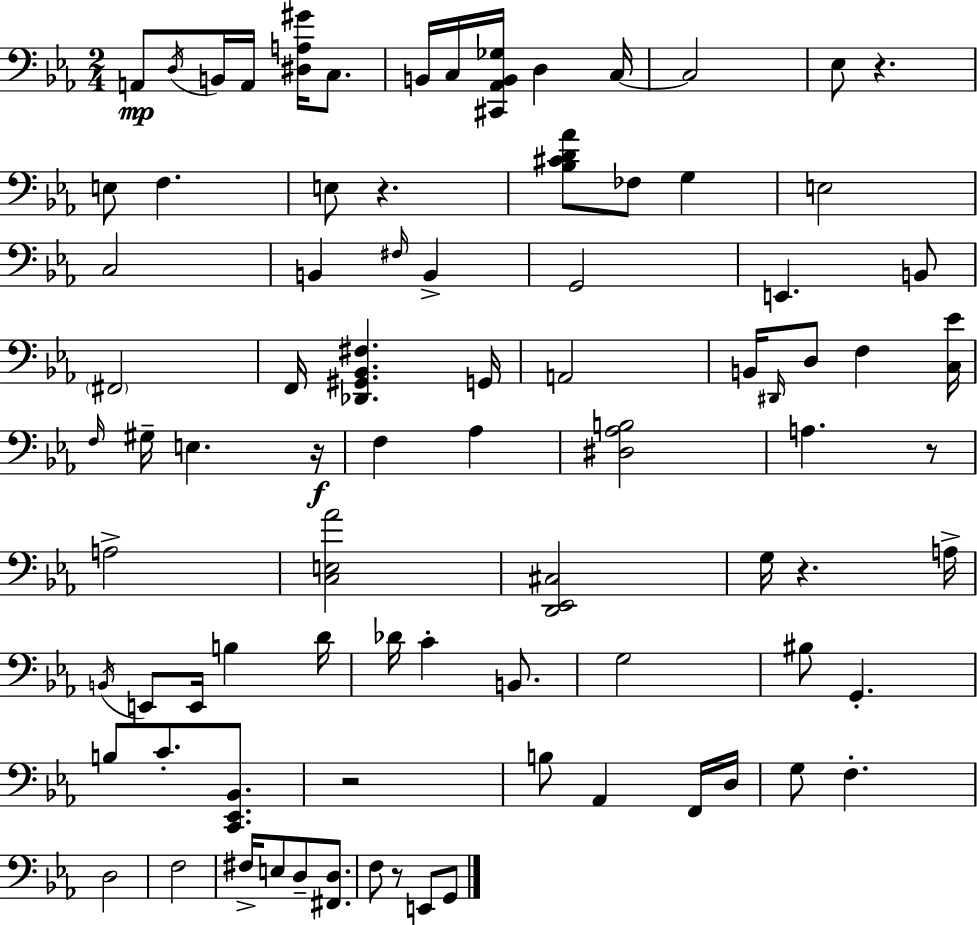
{
  \clef bass
  \numericTimeSignature
  \time 2/4
  \key ees \major
  a,8\mp \acciaccatura { d16 } b,16 a,16 <dis a gis'>16 c8. | b,16 c16 <cis, aes, b, ges>16 d4 c16~ | c2 | ees8 r4. | \break e8 f4. | e8 r4. | <bes cis' d' aes'>8 fes8 g4 | e2 | \break c2 | b,4 \grace { fis16 } b,4-> | g,2 | e,4. b,8 | \break \parenthesize fis,2 | f,16 <des, gis, bes, fis>4. g,16 | a,2 | b,16 \grace { dis,16 } d8 f4 <c ees'>16 | \break \grace { f16 } gis16-- e4. r16\f | f4 aes4 | <dis aes b>2 | a4. r8 | \break a2-> | <c e aes'>2 | <d, ees, cis>2 | g16 r4. a16-> | \break \acciaccatura { b,16 } e,8 e,16 b4 d'16 | des'16 c'4-. b,8. | g2 | bis8 g,4.-. | \break b8 c'8.-. <c, ees, bes,>8. | r2 | b8 aes,4 f,16 d16 | g8 f4.-. | \break d2 | f2 | fis16-> e8 d8-- <fis, d>8. | f8 r8 e,8 g,8 | \break \bar "|."
}